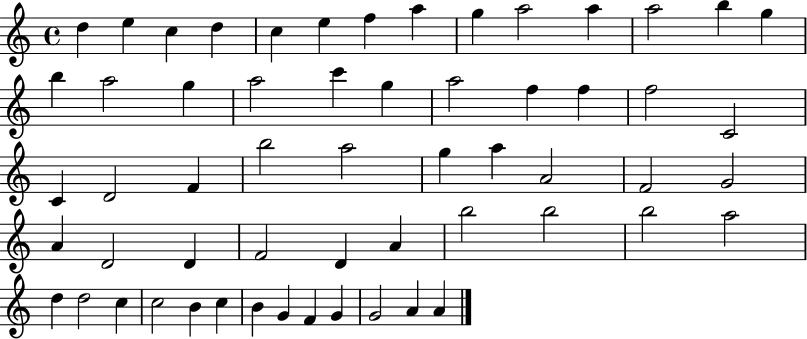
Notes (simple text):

D5/q E5/q C5/q D5/q C5/q E5/q F5/q A5/q G5/q A5/h A5/q A5/h B5/q G5/q B5/q A5/h G5/q A5/h C6/q G5/q A5/h F5/q F5/q F5/h C4/h C4/q D4/h F4/q B5/h A5/h G5/q A5/q A4/h F4/h G4/h A4/q D4/h D4/q F4/h D4/q A4/q B5/h B5/h B5/h A5/h D5/q D5/h C5/q C5/h B4/q C5/q B4/q G4/q F4/q G4/q G4/h A4/q A4/q